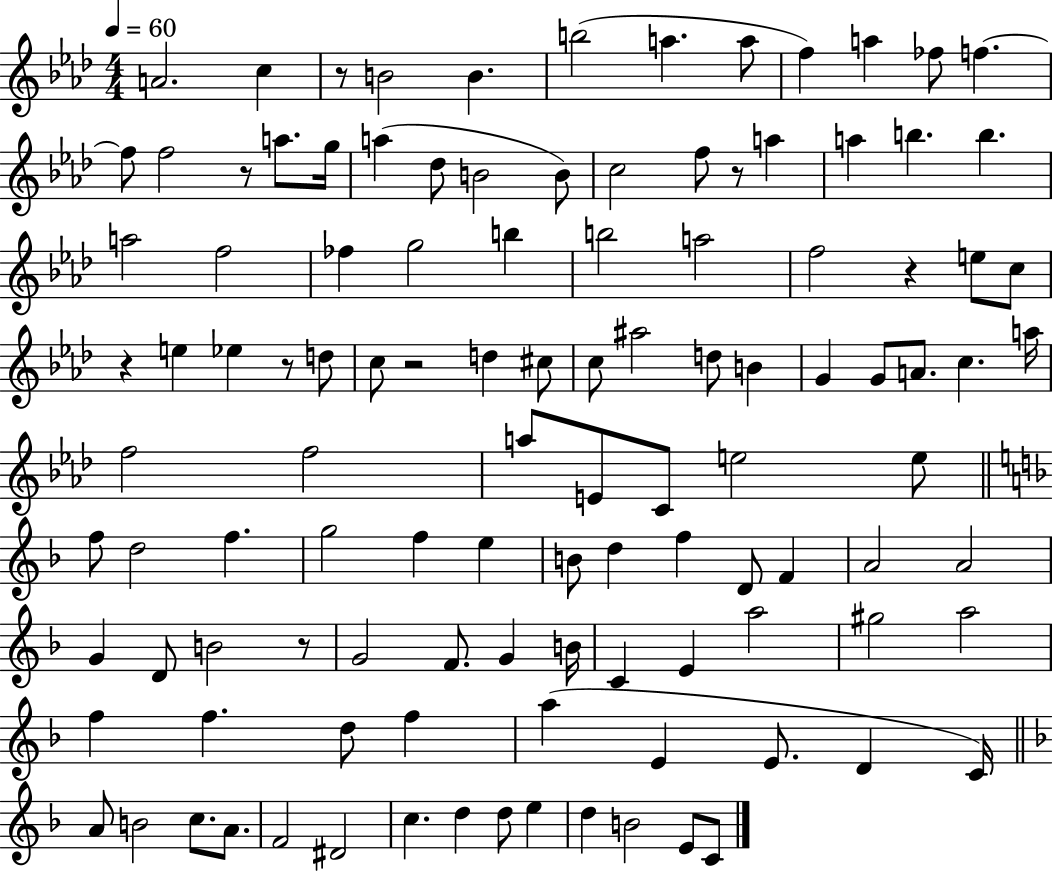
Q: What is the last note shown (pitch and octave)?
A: C4